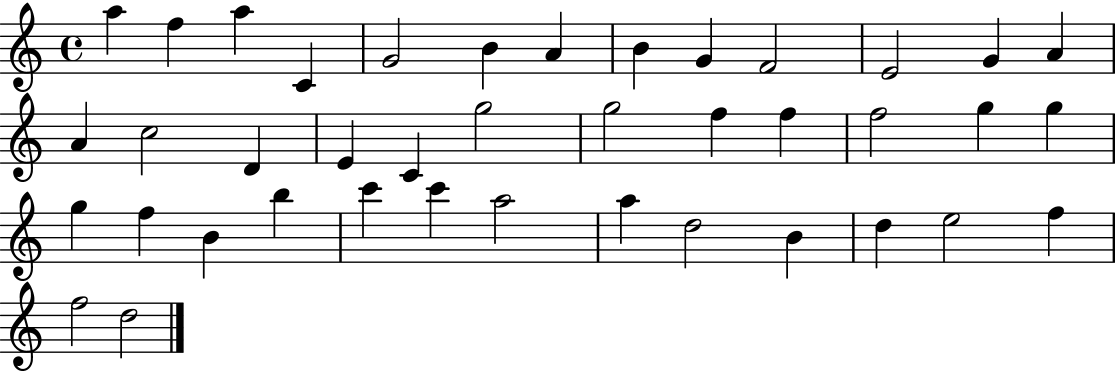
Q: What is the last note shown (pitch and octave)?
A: D5